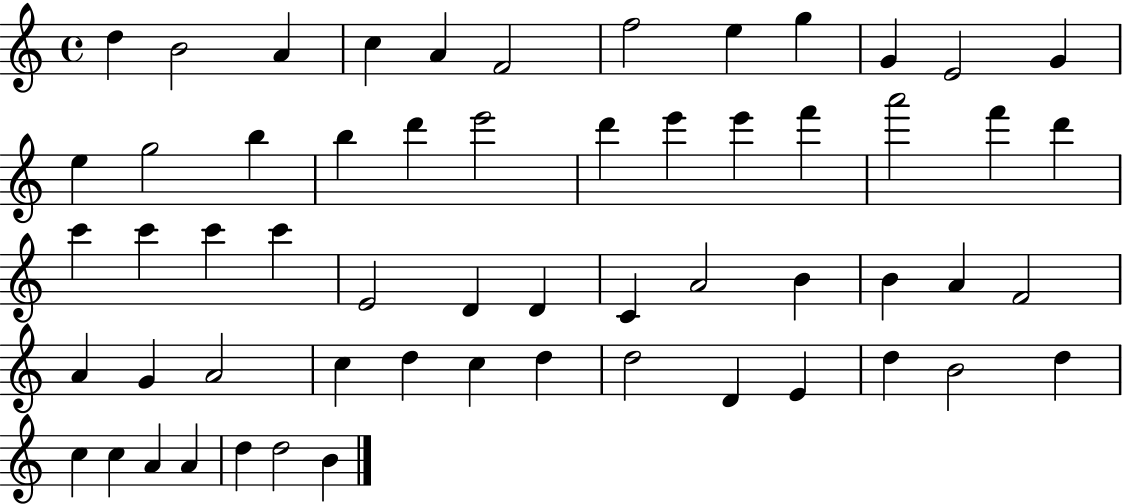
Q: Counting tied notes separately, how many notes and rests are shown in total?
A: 58